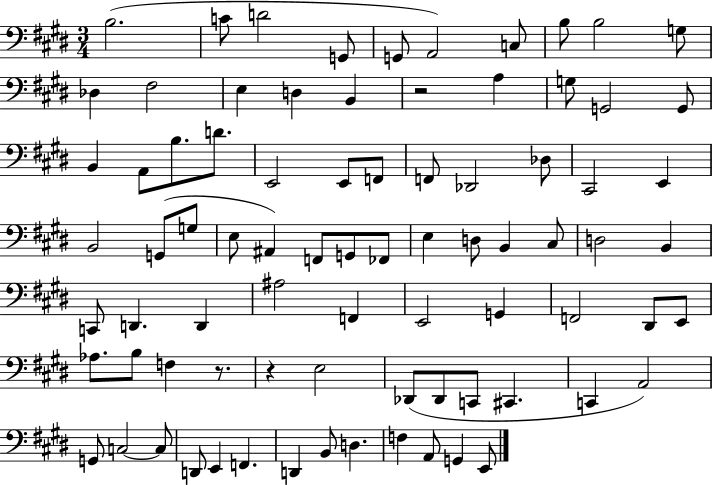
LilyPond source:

{
  \clef bass
  \numericTimeSignature
  \time 3/4
  \key e \major
  b2.( | c'8 d'2 g,8 | g,8 a,2) c8 | b8 b2 g8 | \break des4 fis2 | e4 d4 b,4 | r2 a4 | g8 g,2 g,8 | \break b,4 a,8 b8. d'8. | e,2 e,8 f,8 | f,8 des,2 des8 | cis,2 e,4 | \break b,2 g,8( g8 | e8 ais,4) f,8 g,8 fes,8 | e4 d8 b,4 cis8 | d2 b,4 | \break c,8 d,4. d,4 | ais2 f,4 | e,2 g,4 | f,2 dis,8 e,8 | \break aes8. b8 f4 r8. | r4 e2 | des,8( des,8 c,8 cis,4. | c,4 a,2) | \break g,8 c2~ c8 | d,8 e,4 f,4. | d,4 b,8 d4. | f4 a,8 g,4 e,8 | \break \bar "|."
}